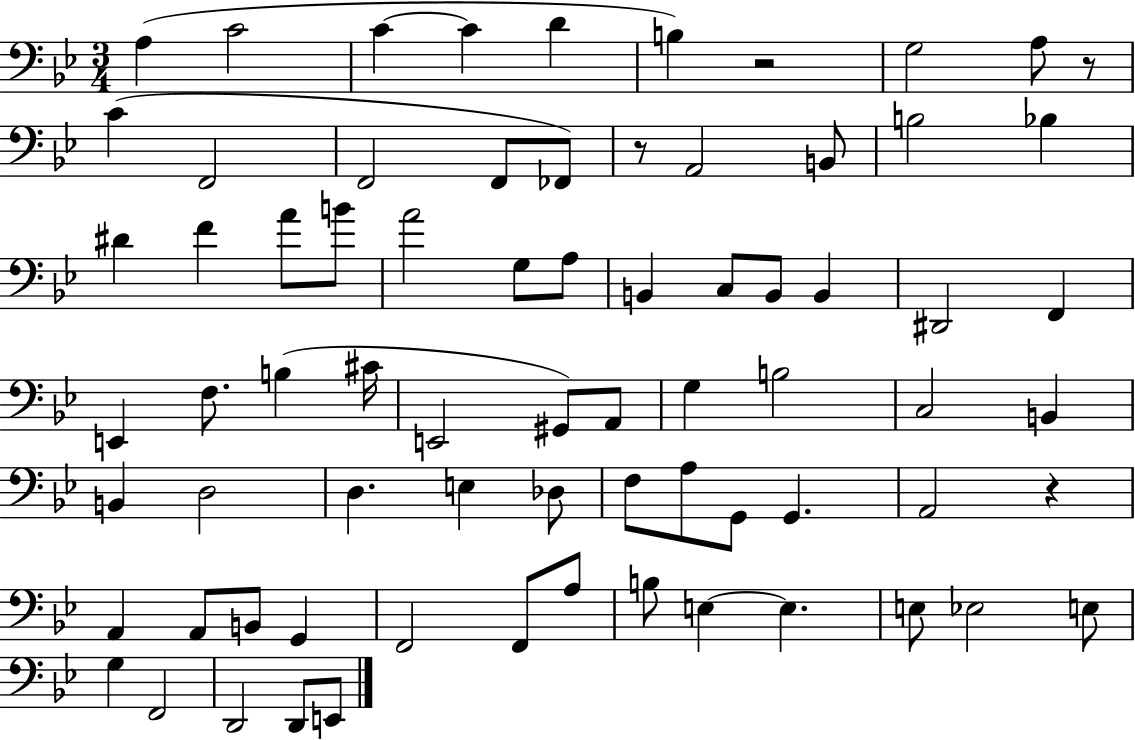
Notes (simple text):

A3/q C4/h C4/q C4/q D4/q B3/q R/h G3/h A3/e R/e C4/q F2/h F2/h F2/e Fb2/e R/e A2/h B2/e B3/h Bb3/q D#4/q F4/q A4/e B4/e A4/h G3/e A3/e B2/q C3/e B2/e B2/q D#2/h F2/q E2/q F3/e. B3/q C#4/s E2/h G#2/e A2/e G3/q B3/h C3/h B2/q B2/q D3/h D3/q. E3/q Db3/e F3/e A3/e G2/e G2/q. A2/h R/q A2/q A2/e B2/e G2/q F2/h F2/e A3/e B3/e E3/q E3/q. E3/e Eb3/h E3/e G3/q F2/h D2/h D2/e E2/e